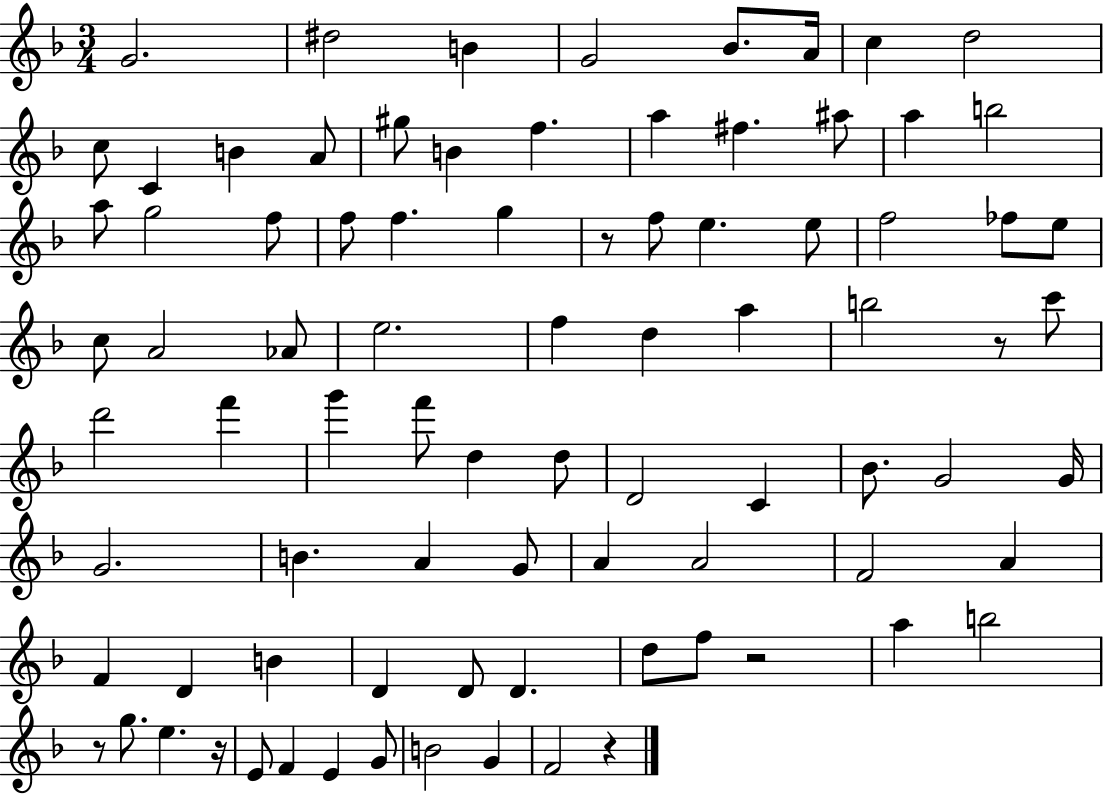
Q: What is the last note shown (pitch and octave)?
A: F4